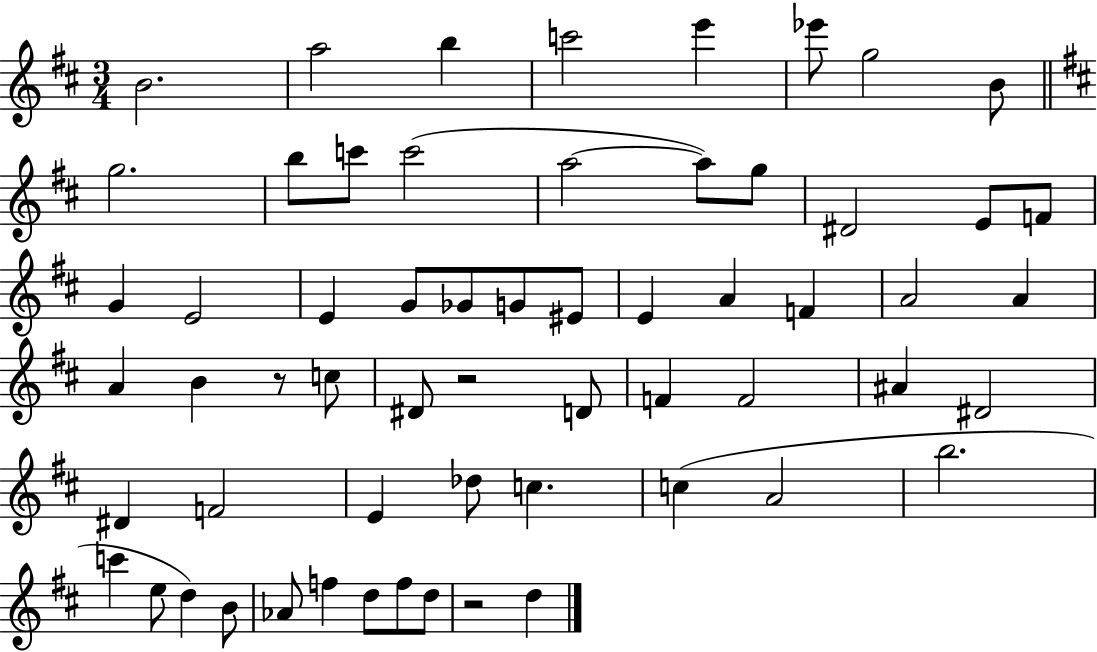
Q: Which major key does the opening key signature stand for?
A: D major